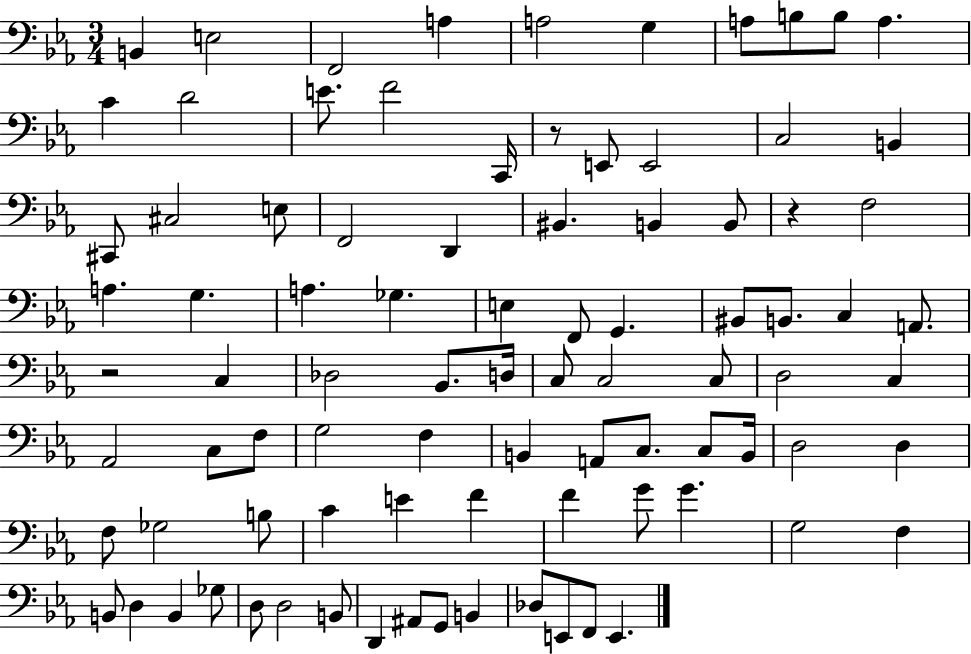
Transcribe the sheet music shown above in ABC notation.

X:1
T:
M:3/4
L:1/8
K:Eb clef=bass
=B,,2 =E,4 | F,,4 =A,2 | =A,4 G,2 | =A, =B, =B, =A,3 |
C2 D4 | =E3/2 F4 C,,/2 | z =E,, =E,,4 | C,4 =B,,2 |
^C,, ^C,4 =E, | F,,4 D,,2 | ^B,,3 =B,,2 =B,, | z2 F,4 |
=A,3 G,3 | =A,3 _G,3 | =E,2 F,, G,,3 | ^B,, =B,,3/2 C,2 =A,,3/2 |
z4 C,2 | _D,4 B,,3/2 =D,/2 | C, C,4 C, | D,4 C,2 |
A,,4 C, F, | G,4 F,2 | =B,,2 =A,, C,3/2 C, =B,,/2 | D,4 D,2 |
F, _G,4 =B, | C2 =E2 F2 | F2 G G3 | G,4 F,2 |
=B,, D,2 =B,,2 _G, | D, D,4 =B,, | D,,2 ^A,, G,, =B,,2 | _D, =E,, F,, =E,,3 |]